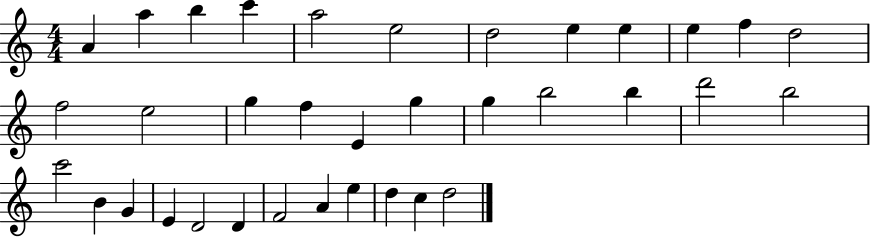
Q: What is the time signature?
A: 4/4